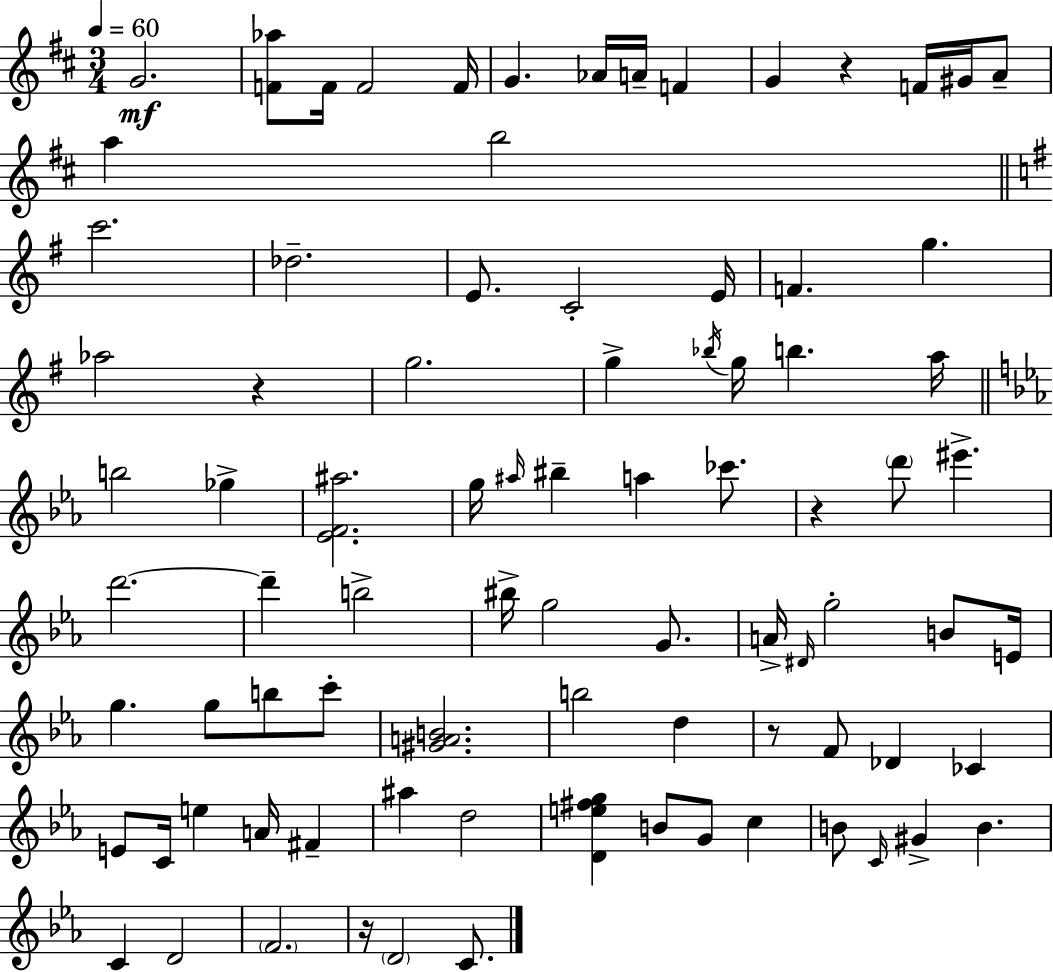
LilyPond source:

{
  \clef treble
  \numericTimeSignature
  \time 3/4
  \key d \major
  \tempo 4 = 60
  g'2.\mf | <f' aes''>8 f'16 f'2 f'16 | g'4. aes'16 a'16-- f'4 | g'4 r4 f'16 gis'16 a'8-- | \break a''4 b''2 | \bar "||" \break \key e \minor c'''2. | des''2.-- | e'8. c'2-. e'16 | f'4. g''4. | \break aes''2 r4 | g''2. | g''4-> \acciaccatura { bes''16 } g''16 b''4. a''16 | \bar "||" \break \key ees \major b''2 ges''4-> | <ees' f' ais''>2. | g''16 \grace { ais''16 } bis''4-- a''4 ces'''8. | r4 \parenthesize d'''8 eis'''4.-> | \break d'''2.~ | d'''4-- b''2-> | bis''16-> g''2 g'8. | a'16-> \grace { dis'16 } g''2-. b'8 e'16 | \break g''4. g''8 b''8 c'''8-. | <gis' a' b'>2. | b''2 d''4 | r8 f'8 des'4 ces'4 | \break e'8 c'16 e''4 a'16 fis'4-- | ais''4 d''2 | <d' e'' fis'' g''>4 b'8 g'8 c''4 | b'8 \grace { c'16 } gis'4-> b'4. | \break c'4 d'2 | \parenthesize f'2. | r16 \parenthesize d'2 c'8. | \bar "|."
}